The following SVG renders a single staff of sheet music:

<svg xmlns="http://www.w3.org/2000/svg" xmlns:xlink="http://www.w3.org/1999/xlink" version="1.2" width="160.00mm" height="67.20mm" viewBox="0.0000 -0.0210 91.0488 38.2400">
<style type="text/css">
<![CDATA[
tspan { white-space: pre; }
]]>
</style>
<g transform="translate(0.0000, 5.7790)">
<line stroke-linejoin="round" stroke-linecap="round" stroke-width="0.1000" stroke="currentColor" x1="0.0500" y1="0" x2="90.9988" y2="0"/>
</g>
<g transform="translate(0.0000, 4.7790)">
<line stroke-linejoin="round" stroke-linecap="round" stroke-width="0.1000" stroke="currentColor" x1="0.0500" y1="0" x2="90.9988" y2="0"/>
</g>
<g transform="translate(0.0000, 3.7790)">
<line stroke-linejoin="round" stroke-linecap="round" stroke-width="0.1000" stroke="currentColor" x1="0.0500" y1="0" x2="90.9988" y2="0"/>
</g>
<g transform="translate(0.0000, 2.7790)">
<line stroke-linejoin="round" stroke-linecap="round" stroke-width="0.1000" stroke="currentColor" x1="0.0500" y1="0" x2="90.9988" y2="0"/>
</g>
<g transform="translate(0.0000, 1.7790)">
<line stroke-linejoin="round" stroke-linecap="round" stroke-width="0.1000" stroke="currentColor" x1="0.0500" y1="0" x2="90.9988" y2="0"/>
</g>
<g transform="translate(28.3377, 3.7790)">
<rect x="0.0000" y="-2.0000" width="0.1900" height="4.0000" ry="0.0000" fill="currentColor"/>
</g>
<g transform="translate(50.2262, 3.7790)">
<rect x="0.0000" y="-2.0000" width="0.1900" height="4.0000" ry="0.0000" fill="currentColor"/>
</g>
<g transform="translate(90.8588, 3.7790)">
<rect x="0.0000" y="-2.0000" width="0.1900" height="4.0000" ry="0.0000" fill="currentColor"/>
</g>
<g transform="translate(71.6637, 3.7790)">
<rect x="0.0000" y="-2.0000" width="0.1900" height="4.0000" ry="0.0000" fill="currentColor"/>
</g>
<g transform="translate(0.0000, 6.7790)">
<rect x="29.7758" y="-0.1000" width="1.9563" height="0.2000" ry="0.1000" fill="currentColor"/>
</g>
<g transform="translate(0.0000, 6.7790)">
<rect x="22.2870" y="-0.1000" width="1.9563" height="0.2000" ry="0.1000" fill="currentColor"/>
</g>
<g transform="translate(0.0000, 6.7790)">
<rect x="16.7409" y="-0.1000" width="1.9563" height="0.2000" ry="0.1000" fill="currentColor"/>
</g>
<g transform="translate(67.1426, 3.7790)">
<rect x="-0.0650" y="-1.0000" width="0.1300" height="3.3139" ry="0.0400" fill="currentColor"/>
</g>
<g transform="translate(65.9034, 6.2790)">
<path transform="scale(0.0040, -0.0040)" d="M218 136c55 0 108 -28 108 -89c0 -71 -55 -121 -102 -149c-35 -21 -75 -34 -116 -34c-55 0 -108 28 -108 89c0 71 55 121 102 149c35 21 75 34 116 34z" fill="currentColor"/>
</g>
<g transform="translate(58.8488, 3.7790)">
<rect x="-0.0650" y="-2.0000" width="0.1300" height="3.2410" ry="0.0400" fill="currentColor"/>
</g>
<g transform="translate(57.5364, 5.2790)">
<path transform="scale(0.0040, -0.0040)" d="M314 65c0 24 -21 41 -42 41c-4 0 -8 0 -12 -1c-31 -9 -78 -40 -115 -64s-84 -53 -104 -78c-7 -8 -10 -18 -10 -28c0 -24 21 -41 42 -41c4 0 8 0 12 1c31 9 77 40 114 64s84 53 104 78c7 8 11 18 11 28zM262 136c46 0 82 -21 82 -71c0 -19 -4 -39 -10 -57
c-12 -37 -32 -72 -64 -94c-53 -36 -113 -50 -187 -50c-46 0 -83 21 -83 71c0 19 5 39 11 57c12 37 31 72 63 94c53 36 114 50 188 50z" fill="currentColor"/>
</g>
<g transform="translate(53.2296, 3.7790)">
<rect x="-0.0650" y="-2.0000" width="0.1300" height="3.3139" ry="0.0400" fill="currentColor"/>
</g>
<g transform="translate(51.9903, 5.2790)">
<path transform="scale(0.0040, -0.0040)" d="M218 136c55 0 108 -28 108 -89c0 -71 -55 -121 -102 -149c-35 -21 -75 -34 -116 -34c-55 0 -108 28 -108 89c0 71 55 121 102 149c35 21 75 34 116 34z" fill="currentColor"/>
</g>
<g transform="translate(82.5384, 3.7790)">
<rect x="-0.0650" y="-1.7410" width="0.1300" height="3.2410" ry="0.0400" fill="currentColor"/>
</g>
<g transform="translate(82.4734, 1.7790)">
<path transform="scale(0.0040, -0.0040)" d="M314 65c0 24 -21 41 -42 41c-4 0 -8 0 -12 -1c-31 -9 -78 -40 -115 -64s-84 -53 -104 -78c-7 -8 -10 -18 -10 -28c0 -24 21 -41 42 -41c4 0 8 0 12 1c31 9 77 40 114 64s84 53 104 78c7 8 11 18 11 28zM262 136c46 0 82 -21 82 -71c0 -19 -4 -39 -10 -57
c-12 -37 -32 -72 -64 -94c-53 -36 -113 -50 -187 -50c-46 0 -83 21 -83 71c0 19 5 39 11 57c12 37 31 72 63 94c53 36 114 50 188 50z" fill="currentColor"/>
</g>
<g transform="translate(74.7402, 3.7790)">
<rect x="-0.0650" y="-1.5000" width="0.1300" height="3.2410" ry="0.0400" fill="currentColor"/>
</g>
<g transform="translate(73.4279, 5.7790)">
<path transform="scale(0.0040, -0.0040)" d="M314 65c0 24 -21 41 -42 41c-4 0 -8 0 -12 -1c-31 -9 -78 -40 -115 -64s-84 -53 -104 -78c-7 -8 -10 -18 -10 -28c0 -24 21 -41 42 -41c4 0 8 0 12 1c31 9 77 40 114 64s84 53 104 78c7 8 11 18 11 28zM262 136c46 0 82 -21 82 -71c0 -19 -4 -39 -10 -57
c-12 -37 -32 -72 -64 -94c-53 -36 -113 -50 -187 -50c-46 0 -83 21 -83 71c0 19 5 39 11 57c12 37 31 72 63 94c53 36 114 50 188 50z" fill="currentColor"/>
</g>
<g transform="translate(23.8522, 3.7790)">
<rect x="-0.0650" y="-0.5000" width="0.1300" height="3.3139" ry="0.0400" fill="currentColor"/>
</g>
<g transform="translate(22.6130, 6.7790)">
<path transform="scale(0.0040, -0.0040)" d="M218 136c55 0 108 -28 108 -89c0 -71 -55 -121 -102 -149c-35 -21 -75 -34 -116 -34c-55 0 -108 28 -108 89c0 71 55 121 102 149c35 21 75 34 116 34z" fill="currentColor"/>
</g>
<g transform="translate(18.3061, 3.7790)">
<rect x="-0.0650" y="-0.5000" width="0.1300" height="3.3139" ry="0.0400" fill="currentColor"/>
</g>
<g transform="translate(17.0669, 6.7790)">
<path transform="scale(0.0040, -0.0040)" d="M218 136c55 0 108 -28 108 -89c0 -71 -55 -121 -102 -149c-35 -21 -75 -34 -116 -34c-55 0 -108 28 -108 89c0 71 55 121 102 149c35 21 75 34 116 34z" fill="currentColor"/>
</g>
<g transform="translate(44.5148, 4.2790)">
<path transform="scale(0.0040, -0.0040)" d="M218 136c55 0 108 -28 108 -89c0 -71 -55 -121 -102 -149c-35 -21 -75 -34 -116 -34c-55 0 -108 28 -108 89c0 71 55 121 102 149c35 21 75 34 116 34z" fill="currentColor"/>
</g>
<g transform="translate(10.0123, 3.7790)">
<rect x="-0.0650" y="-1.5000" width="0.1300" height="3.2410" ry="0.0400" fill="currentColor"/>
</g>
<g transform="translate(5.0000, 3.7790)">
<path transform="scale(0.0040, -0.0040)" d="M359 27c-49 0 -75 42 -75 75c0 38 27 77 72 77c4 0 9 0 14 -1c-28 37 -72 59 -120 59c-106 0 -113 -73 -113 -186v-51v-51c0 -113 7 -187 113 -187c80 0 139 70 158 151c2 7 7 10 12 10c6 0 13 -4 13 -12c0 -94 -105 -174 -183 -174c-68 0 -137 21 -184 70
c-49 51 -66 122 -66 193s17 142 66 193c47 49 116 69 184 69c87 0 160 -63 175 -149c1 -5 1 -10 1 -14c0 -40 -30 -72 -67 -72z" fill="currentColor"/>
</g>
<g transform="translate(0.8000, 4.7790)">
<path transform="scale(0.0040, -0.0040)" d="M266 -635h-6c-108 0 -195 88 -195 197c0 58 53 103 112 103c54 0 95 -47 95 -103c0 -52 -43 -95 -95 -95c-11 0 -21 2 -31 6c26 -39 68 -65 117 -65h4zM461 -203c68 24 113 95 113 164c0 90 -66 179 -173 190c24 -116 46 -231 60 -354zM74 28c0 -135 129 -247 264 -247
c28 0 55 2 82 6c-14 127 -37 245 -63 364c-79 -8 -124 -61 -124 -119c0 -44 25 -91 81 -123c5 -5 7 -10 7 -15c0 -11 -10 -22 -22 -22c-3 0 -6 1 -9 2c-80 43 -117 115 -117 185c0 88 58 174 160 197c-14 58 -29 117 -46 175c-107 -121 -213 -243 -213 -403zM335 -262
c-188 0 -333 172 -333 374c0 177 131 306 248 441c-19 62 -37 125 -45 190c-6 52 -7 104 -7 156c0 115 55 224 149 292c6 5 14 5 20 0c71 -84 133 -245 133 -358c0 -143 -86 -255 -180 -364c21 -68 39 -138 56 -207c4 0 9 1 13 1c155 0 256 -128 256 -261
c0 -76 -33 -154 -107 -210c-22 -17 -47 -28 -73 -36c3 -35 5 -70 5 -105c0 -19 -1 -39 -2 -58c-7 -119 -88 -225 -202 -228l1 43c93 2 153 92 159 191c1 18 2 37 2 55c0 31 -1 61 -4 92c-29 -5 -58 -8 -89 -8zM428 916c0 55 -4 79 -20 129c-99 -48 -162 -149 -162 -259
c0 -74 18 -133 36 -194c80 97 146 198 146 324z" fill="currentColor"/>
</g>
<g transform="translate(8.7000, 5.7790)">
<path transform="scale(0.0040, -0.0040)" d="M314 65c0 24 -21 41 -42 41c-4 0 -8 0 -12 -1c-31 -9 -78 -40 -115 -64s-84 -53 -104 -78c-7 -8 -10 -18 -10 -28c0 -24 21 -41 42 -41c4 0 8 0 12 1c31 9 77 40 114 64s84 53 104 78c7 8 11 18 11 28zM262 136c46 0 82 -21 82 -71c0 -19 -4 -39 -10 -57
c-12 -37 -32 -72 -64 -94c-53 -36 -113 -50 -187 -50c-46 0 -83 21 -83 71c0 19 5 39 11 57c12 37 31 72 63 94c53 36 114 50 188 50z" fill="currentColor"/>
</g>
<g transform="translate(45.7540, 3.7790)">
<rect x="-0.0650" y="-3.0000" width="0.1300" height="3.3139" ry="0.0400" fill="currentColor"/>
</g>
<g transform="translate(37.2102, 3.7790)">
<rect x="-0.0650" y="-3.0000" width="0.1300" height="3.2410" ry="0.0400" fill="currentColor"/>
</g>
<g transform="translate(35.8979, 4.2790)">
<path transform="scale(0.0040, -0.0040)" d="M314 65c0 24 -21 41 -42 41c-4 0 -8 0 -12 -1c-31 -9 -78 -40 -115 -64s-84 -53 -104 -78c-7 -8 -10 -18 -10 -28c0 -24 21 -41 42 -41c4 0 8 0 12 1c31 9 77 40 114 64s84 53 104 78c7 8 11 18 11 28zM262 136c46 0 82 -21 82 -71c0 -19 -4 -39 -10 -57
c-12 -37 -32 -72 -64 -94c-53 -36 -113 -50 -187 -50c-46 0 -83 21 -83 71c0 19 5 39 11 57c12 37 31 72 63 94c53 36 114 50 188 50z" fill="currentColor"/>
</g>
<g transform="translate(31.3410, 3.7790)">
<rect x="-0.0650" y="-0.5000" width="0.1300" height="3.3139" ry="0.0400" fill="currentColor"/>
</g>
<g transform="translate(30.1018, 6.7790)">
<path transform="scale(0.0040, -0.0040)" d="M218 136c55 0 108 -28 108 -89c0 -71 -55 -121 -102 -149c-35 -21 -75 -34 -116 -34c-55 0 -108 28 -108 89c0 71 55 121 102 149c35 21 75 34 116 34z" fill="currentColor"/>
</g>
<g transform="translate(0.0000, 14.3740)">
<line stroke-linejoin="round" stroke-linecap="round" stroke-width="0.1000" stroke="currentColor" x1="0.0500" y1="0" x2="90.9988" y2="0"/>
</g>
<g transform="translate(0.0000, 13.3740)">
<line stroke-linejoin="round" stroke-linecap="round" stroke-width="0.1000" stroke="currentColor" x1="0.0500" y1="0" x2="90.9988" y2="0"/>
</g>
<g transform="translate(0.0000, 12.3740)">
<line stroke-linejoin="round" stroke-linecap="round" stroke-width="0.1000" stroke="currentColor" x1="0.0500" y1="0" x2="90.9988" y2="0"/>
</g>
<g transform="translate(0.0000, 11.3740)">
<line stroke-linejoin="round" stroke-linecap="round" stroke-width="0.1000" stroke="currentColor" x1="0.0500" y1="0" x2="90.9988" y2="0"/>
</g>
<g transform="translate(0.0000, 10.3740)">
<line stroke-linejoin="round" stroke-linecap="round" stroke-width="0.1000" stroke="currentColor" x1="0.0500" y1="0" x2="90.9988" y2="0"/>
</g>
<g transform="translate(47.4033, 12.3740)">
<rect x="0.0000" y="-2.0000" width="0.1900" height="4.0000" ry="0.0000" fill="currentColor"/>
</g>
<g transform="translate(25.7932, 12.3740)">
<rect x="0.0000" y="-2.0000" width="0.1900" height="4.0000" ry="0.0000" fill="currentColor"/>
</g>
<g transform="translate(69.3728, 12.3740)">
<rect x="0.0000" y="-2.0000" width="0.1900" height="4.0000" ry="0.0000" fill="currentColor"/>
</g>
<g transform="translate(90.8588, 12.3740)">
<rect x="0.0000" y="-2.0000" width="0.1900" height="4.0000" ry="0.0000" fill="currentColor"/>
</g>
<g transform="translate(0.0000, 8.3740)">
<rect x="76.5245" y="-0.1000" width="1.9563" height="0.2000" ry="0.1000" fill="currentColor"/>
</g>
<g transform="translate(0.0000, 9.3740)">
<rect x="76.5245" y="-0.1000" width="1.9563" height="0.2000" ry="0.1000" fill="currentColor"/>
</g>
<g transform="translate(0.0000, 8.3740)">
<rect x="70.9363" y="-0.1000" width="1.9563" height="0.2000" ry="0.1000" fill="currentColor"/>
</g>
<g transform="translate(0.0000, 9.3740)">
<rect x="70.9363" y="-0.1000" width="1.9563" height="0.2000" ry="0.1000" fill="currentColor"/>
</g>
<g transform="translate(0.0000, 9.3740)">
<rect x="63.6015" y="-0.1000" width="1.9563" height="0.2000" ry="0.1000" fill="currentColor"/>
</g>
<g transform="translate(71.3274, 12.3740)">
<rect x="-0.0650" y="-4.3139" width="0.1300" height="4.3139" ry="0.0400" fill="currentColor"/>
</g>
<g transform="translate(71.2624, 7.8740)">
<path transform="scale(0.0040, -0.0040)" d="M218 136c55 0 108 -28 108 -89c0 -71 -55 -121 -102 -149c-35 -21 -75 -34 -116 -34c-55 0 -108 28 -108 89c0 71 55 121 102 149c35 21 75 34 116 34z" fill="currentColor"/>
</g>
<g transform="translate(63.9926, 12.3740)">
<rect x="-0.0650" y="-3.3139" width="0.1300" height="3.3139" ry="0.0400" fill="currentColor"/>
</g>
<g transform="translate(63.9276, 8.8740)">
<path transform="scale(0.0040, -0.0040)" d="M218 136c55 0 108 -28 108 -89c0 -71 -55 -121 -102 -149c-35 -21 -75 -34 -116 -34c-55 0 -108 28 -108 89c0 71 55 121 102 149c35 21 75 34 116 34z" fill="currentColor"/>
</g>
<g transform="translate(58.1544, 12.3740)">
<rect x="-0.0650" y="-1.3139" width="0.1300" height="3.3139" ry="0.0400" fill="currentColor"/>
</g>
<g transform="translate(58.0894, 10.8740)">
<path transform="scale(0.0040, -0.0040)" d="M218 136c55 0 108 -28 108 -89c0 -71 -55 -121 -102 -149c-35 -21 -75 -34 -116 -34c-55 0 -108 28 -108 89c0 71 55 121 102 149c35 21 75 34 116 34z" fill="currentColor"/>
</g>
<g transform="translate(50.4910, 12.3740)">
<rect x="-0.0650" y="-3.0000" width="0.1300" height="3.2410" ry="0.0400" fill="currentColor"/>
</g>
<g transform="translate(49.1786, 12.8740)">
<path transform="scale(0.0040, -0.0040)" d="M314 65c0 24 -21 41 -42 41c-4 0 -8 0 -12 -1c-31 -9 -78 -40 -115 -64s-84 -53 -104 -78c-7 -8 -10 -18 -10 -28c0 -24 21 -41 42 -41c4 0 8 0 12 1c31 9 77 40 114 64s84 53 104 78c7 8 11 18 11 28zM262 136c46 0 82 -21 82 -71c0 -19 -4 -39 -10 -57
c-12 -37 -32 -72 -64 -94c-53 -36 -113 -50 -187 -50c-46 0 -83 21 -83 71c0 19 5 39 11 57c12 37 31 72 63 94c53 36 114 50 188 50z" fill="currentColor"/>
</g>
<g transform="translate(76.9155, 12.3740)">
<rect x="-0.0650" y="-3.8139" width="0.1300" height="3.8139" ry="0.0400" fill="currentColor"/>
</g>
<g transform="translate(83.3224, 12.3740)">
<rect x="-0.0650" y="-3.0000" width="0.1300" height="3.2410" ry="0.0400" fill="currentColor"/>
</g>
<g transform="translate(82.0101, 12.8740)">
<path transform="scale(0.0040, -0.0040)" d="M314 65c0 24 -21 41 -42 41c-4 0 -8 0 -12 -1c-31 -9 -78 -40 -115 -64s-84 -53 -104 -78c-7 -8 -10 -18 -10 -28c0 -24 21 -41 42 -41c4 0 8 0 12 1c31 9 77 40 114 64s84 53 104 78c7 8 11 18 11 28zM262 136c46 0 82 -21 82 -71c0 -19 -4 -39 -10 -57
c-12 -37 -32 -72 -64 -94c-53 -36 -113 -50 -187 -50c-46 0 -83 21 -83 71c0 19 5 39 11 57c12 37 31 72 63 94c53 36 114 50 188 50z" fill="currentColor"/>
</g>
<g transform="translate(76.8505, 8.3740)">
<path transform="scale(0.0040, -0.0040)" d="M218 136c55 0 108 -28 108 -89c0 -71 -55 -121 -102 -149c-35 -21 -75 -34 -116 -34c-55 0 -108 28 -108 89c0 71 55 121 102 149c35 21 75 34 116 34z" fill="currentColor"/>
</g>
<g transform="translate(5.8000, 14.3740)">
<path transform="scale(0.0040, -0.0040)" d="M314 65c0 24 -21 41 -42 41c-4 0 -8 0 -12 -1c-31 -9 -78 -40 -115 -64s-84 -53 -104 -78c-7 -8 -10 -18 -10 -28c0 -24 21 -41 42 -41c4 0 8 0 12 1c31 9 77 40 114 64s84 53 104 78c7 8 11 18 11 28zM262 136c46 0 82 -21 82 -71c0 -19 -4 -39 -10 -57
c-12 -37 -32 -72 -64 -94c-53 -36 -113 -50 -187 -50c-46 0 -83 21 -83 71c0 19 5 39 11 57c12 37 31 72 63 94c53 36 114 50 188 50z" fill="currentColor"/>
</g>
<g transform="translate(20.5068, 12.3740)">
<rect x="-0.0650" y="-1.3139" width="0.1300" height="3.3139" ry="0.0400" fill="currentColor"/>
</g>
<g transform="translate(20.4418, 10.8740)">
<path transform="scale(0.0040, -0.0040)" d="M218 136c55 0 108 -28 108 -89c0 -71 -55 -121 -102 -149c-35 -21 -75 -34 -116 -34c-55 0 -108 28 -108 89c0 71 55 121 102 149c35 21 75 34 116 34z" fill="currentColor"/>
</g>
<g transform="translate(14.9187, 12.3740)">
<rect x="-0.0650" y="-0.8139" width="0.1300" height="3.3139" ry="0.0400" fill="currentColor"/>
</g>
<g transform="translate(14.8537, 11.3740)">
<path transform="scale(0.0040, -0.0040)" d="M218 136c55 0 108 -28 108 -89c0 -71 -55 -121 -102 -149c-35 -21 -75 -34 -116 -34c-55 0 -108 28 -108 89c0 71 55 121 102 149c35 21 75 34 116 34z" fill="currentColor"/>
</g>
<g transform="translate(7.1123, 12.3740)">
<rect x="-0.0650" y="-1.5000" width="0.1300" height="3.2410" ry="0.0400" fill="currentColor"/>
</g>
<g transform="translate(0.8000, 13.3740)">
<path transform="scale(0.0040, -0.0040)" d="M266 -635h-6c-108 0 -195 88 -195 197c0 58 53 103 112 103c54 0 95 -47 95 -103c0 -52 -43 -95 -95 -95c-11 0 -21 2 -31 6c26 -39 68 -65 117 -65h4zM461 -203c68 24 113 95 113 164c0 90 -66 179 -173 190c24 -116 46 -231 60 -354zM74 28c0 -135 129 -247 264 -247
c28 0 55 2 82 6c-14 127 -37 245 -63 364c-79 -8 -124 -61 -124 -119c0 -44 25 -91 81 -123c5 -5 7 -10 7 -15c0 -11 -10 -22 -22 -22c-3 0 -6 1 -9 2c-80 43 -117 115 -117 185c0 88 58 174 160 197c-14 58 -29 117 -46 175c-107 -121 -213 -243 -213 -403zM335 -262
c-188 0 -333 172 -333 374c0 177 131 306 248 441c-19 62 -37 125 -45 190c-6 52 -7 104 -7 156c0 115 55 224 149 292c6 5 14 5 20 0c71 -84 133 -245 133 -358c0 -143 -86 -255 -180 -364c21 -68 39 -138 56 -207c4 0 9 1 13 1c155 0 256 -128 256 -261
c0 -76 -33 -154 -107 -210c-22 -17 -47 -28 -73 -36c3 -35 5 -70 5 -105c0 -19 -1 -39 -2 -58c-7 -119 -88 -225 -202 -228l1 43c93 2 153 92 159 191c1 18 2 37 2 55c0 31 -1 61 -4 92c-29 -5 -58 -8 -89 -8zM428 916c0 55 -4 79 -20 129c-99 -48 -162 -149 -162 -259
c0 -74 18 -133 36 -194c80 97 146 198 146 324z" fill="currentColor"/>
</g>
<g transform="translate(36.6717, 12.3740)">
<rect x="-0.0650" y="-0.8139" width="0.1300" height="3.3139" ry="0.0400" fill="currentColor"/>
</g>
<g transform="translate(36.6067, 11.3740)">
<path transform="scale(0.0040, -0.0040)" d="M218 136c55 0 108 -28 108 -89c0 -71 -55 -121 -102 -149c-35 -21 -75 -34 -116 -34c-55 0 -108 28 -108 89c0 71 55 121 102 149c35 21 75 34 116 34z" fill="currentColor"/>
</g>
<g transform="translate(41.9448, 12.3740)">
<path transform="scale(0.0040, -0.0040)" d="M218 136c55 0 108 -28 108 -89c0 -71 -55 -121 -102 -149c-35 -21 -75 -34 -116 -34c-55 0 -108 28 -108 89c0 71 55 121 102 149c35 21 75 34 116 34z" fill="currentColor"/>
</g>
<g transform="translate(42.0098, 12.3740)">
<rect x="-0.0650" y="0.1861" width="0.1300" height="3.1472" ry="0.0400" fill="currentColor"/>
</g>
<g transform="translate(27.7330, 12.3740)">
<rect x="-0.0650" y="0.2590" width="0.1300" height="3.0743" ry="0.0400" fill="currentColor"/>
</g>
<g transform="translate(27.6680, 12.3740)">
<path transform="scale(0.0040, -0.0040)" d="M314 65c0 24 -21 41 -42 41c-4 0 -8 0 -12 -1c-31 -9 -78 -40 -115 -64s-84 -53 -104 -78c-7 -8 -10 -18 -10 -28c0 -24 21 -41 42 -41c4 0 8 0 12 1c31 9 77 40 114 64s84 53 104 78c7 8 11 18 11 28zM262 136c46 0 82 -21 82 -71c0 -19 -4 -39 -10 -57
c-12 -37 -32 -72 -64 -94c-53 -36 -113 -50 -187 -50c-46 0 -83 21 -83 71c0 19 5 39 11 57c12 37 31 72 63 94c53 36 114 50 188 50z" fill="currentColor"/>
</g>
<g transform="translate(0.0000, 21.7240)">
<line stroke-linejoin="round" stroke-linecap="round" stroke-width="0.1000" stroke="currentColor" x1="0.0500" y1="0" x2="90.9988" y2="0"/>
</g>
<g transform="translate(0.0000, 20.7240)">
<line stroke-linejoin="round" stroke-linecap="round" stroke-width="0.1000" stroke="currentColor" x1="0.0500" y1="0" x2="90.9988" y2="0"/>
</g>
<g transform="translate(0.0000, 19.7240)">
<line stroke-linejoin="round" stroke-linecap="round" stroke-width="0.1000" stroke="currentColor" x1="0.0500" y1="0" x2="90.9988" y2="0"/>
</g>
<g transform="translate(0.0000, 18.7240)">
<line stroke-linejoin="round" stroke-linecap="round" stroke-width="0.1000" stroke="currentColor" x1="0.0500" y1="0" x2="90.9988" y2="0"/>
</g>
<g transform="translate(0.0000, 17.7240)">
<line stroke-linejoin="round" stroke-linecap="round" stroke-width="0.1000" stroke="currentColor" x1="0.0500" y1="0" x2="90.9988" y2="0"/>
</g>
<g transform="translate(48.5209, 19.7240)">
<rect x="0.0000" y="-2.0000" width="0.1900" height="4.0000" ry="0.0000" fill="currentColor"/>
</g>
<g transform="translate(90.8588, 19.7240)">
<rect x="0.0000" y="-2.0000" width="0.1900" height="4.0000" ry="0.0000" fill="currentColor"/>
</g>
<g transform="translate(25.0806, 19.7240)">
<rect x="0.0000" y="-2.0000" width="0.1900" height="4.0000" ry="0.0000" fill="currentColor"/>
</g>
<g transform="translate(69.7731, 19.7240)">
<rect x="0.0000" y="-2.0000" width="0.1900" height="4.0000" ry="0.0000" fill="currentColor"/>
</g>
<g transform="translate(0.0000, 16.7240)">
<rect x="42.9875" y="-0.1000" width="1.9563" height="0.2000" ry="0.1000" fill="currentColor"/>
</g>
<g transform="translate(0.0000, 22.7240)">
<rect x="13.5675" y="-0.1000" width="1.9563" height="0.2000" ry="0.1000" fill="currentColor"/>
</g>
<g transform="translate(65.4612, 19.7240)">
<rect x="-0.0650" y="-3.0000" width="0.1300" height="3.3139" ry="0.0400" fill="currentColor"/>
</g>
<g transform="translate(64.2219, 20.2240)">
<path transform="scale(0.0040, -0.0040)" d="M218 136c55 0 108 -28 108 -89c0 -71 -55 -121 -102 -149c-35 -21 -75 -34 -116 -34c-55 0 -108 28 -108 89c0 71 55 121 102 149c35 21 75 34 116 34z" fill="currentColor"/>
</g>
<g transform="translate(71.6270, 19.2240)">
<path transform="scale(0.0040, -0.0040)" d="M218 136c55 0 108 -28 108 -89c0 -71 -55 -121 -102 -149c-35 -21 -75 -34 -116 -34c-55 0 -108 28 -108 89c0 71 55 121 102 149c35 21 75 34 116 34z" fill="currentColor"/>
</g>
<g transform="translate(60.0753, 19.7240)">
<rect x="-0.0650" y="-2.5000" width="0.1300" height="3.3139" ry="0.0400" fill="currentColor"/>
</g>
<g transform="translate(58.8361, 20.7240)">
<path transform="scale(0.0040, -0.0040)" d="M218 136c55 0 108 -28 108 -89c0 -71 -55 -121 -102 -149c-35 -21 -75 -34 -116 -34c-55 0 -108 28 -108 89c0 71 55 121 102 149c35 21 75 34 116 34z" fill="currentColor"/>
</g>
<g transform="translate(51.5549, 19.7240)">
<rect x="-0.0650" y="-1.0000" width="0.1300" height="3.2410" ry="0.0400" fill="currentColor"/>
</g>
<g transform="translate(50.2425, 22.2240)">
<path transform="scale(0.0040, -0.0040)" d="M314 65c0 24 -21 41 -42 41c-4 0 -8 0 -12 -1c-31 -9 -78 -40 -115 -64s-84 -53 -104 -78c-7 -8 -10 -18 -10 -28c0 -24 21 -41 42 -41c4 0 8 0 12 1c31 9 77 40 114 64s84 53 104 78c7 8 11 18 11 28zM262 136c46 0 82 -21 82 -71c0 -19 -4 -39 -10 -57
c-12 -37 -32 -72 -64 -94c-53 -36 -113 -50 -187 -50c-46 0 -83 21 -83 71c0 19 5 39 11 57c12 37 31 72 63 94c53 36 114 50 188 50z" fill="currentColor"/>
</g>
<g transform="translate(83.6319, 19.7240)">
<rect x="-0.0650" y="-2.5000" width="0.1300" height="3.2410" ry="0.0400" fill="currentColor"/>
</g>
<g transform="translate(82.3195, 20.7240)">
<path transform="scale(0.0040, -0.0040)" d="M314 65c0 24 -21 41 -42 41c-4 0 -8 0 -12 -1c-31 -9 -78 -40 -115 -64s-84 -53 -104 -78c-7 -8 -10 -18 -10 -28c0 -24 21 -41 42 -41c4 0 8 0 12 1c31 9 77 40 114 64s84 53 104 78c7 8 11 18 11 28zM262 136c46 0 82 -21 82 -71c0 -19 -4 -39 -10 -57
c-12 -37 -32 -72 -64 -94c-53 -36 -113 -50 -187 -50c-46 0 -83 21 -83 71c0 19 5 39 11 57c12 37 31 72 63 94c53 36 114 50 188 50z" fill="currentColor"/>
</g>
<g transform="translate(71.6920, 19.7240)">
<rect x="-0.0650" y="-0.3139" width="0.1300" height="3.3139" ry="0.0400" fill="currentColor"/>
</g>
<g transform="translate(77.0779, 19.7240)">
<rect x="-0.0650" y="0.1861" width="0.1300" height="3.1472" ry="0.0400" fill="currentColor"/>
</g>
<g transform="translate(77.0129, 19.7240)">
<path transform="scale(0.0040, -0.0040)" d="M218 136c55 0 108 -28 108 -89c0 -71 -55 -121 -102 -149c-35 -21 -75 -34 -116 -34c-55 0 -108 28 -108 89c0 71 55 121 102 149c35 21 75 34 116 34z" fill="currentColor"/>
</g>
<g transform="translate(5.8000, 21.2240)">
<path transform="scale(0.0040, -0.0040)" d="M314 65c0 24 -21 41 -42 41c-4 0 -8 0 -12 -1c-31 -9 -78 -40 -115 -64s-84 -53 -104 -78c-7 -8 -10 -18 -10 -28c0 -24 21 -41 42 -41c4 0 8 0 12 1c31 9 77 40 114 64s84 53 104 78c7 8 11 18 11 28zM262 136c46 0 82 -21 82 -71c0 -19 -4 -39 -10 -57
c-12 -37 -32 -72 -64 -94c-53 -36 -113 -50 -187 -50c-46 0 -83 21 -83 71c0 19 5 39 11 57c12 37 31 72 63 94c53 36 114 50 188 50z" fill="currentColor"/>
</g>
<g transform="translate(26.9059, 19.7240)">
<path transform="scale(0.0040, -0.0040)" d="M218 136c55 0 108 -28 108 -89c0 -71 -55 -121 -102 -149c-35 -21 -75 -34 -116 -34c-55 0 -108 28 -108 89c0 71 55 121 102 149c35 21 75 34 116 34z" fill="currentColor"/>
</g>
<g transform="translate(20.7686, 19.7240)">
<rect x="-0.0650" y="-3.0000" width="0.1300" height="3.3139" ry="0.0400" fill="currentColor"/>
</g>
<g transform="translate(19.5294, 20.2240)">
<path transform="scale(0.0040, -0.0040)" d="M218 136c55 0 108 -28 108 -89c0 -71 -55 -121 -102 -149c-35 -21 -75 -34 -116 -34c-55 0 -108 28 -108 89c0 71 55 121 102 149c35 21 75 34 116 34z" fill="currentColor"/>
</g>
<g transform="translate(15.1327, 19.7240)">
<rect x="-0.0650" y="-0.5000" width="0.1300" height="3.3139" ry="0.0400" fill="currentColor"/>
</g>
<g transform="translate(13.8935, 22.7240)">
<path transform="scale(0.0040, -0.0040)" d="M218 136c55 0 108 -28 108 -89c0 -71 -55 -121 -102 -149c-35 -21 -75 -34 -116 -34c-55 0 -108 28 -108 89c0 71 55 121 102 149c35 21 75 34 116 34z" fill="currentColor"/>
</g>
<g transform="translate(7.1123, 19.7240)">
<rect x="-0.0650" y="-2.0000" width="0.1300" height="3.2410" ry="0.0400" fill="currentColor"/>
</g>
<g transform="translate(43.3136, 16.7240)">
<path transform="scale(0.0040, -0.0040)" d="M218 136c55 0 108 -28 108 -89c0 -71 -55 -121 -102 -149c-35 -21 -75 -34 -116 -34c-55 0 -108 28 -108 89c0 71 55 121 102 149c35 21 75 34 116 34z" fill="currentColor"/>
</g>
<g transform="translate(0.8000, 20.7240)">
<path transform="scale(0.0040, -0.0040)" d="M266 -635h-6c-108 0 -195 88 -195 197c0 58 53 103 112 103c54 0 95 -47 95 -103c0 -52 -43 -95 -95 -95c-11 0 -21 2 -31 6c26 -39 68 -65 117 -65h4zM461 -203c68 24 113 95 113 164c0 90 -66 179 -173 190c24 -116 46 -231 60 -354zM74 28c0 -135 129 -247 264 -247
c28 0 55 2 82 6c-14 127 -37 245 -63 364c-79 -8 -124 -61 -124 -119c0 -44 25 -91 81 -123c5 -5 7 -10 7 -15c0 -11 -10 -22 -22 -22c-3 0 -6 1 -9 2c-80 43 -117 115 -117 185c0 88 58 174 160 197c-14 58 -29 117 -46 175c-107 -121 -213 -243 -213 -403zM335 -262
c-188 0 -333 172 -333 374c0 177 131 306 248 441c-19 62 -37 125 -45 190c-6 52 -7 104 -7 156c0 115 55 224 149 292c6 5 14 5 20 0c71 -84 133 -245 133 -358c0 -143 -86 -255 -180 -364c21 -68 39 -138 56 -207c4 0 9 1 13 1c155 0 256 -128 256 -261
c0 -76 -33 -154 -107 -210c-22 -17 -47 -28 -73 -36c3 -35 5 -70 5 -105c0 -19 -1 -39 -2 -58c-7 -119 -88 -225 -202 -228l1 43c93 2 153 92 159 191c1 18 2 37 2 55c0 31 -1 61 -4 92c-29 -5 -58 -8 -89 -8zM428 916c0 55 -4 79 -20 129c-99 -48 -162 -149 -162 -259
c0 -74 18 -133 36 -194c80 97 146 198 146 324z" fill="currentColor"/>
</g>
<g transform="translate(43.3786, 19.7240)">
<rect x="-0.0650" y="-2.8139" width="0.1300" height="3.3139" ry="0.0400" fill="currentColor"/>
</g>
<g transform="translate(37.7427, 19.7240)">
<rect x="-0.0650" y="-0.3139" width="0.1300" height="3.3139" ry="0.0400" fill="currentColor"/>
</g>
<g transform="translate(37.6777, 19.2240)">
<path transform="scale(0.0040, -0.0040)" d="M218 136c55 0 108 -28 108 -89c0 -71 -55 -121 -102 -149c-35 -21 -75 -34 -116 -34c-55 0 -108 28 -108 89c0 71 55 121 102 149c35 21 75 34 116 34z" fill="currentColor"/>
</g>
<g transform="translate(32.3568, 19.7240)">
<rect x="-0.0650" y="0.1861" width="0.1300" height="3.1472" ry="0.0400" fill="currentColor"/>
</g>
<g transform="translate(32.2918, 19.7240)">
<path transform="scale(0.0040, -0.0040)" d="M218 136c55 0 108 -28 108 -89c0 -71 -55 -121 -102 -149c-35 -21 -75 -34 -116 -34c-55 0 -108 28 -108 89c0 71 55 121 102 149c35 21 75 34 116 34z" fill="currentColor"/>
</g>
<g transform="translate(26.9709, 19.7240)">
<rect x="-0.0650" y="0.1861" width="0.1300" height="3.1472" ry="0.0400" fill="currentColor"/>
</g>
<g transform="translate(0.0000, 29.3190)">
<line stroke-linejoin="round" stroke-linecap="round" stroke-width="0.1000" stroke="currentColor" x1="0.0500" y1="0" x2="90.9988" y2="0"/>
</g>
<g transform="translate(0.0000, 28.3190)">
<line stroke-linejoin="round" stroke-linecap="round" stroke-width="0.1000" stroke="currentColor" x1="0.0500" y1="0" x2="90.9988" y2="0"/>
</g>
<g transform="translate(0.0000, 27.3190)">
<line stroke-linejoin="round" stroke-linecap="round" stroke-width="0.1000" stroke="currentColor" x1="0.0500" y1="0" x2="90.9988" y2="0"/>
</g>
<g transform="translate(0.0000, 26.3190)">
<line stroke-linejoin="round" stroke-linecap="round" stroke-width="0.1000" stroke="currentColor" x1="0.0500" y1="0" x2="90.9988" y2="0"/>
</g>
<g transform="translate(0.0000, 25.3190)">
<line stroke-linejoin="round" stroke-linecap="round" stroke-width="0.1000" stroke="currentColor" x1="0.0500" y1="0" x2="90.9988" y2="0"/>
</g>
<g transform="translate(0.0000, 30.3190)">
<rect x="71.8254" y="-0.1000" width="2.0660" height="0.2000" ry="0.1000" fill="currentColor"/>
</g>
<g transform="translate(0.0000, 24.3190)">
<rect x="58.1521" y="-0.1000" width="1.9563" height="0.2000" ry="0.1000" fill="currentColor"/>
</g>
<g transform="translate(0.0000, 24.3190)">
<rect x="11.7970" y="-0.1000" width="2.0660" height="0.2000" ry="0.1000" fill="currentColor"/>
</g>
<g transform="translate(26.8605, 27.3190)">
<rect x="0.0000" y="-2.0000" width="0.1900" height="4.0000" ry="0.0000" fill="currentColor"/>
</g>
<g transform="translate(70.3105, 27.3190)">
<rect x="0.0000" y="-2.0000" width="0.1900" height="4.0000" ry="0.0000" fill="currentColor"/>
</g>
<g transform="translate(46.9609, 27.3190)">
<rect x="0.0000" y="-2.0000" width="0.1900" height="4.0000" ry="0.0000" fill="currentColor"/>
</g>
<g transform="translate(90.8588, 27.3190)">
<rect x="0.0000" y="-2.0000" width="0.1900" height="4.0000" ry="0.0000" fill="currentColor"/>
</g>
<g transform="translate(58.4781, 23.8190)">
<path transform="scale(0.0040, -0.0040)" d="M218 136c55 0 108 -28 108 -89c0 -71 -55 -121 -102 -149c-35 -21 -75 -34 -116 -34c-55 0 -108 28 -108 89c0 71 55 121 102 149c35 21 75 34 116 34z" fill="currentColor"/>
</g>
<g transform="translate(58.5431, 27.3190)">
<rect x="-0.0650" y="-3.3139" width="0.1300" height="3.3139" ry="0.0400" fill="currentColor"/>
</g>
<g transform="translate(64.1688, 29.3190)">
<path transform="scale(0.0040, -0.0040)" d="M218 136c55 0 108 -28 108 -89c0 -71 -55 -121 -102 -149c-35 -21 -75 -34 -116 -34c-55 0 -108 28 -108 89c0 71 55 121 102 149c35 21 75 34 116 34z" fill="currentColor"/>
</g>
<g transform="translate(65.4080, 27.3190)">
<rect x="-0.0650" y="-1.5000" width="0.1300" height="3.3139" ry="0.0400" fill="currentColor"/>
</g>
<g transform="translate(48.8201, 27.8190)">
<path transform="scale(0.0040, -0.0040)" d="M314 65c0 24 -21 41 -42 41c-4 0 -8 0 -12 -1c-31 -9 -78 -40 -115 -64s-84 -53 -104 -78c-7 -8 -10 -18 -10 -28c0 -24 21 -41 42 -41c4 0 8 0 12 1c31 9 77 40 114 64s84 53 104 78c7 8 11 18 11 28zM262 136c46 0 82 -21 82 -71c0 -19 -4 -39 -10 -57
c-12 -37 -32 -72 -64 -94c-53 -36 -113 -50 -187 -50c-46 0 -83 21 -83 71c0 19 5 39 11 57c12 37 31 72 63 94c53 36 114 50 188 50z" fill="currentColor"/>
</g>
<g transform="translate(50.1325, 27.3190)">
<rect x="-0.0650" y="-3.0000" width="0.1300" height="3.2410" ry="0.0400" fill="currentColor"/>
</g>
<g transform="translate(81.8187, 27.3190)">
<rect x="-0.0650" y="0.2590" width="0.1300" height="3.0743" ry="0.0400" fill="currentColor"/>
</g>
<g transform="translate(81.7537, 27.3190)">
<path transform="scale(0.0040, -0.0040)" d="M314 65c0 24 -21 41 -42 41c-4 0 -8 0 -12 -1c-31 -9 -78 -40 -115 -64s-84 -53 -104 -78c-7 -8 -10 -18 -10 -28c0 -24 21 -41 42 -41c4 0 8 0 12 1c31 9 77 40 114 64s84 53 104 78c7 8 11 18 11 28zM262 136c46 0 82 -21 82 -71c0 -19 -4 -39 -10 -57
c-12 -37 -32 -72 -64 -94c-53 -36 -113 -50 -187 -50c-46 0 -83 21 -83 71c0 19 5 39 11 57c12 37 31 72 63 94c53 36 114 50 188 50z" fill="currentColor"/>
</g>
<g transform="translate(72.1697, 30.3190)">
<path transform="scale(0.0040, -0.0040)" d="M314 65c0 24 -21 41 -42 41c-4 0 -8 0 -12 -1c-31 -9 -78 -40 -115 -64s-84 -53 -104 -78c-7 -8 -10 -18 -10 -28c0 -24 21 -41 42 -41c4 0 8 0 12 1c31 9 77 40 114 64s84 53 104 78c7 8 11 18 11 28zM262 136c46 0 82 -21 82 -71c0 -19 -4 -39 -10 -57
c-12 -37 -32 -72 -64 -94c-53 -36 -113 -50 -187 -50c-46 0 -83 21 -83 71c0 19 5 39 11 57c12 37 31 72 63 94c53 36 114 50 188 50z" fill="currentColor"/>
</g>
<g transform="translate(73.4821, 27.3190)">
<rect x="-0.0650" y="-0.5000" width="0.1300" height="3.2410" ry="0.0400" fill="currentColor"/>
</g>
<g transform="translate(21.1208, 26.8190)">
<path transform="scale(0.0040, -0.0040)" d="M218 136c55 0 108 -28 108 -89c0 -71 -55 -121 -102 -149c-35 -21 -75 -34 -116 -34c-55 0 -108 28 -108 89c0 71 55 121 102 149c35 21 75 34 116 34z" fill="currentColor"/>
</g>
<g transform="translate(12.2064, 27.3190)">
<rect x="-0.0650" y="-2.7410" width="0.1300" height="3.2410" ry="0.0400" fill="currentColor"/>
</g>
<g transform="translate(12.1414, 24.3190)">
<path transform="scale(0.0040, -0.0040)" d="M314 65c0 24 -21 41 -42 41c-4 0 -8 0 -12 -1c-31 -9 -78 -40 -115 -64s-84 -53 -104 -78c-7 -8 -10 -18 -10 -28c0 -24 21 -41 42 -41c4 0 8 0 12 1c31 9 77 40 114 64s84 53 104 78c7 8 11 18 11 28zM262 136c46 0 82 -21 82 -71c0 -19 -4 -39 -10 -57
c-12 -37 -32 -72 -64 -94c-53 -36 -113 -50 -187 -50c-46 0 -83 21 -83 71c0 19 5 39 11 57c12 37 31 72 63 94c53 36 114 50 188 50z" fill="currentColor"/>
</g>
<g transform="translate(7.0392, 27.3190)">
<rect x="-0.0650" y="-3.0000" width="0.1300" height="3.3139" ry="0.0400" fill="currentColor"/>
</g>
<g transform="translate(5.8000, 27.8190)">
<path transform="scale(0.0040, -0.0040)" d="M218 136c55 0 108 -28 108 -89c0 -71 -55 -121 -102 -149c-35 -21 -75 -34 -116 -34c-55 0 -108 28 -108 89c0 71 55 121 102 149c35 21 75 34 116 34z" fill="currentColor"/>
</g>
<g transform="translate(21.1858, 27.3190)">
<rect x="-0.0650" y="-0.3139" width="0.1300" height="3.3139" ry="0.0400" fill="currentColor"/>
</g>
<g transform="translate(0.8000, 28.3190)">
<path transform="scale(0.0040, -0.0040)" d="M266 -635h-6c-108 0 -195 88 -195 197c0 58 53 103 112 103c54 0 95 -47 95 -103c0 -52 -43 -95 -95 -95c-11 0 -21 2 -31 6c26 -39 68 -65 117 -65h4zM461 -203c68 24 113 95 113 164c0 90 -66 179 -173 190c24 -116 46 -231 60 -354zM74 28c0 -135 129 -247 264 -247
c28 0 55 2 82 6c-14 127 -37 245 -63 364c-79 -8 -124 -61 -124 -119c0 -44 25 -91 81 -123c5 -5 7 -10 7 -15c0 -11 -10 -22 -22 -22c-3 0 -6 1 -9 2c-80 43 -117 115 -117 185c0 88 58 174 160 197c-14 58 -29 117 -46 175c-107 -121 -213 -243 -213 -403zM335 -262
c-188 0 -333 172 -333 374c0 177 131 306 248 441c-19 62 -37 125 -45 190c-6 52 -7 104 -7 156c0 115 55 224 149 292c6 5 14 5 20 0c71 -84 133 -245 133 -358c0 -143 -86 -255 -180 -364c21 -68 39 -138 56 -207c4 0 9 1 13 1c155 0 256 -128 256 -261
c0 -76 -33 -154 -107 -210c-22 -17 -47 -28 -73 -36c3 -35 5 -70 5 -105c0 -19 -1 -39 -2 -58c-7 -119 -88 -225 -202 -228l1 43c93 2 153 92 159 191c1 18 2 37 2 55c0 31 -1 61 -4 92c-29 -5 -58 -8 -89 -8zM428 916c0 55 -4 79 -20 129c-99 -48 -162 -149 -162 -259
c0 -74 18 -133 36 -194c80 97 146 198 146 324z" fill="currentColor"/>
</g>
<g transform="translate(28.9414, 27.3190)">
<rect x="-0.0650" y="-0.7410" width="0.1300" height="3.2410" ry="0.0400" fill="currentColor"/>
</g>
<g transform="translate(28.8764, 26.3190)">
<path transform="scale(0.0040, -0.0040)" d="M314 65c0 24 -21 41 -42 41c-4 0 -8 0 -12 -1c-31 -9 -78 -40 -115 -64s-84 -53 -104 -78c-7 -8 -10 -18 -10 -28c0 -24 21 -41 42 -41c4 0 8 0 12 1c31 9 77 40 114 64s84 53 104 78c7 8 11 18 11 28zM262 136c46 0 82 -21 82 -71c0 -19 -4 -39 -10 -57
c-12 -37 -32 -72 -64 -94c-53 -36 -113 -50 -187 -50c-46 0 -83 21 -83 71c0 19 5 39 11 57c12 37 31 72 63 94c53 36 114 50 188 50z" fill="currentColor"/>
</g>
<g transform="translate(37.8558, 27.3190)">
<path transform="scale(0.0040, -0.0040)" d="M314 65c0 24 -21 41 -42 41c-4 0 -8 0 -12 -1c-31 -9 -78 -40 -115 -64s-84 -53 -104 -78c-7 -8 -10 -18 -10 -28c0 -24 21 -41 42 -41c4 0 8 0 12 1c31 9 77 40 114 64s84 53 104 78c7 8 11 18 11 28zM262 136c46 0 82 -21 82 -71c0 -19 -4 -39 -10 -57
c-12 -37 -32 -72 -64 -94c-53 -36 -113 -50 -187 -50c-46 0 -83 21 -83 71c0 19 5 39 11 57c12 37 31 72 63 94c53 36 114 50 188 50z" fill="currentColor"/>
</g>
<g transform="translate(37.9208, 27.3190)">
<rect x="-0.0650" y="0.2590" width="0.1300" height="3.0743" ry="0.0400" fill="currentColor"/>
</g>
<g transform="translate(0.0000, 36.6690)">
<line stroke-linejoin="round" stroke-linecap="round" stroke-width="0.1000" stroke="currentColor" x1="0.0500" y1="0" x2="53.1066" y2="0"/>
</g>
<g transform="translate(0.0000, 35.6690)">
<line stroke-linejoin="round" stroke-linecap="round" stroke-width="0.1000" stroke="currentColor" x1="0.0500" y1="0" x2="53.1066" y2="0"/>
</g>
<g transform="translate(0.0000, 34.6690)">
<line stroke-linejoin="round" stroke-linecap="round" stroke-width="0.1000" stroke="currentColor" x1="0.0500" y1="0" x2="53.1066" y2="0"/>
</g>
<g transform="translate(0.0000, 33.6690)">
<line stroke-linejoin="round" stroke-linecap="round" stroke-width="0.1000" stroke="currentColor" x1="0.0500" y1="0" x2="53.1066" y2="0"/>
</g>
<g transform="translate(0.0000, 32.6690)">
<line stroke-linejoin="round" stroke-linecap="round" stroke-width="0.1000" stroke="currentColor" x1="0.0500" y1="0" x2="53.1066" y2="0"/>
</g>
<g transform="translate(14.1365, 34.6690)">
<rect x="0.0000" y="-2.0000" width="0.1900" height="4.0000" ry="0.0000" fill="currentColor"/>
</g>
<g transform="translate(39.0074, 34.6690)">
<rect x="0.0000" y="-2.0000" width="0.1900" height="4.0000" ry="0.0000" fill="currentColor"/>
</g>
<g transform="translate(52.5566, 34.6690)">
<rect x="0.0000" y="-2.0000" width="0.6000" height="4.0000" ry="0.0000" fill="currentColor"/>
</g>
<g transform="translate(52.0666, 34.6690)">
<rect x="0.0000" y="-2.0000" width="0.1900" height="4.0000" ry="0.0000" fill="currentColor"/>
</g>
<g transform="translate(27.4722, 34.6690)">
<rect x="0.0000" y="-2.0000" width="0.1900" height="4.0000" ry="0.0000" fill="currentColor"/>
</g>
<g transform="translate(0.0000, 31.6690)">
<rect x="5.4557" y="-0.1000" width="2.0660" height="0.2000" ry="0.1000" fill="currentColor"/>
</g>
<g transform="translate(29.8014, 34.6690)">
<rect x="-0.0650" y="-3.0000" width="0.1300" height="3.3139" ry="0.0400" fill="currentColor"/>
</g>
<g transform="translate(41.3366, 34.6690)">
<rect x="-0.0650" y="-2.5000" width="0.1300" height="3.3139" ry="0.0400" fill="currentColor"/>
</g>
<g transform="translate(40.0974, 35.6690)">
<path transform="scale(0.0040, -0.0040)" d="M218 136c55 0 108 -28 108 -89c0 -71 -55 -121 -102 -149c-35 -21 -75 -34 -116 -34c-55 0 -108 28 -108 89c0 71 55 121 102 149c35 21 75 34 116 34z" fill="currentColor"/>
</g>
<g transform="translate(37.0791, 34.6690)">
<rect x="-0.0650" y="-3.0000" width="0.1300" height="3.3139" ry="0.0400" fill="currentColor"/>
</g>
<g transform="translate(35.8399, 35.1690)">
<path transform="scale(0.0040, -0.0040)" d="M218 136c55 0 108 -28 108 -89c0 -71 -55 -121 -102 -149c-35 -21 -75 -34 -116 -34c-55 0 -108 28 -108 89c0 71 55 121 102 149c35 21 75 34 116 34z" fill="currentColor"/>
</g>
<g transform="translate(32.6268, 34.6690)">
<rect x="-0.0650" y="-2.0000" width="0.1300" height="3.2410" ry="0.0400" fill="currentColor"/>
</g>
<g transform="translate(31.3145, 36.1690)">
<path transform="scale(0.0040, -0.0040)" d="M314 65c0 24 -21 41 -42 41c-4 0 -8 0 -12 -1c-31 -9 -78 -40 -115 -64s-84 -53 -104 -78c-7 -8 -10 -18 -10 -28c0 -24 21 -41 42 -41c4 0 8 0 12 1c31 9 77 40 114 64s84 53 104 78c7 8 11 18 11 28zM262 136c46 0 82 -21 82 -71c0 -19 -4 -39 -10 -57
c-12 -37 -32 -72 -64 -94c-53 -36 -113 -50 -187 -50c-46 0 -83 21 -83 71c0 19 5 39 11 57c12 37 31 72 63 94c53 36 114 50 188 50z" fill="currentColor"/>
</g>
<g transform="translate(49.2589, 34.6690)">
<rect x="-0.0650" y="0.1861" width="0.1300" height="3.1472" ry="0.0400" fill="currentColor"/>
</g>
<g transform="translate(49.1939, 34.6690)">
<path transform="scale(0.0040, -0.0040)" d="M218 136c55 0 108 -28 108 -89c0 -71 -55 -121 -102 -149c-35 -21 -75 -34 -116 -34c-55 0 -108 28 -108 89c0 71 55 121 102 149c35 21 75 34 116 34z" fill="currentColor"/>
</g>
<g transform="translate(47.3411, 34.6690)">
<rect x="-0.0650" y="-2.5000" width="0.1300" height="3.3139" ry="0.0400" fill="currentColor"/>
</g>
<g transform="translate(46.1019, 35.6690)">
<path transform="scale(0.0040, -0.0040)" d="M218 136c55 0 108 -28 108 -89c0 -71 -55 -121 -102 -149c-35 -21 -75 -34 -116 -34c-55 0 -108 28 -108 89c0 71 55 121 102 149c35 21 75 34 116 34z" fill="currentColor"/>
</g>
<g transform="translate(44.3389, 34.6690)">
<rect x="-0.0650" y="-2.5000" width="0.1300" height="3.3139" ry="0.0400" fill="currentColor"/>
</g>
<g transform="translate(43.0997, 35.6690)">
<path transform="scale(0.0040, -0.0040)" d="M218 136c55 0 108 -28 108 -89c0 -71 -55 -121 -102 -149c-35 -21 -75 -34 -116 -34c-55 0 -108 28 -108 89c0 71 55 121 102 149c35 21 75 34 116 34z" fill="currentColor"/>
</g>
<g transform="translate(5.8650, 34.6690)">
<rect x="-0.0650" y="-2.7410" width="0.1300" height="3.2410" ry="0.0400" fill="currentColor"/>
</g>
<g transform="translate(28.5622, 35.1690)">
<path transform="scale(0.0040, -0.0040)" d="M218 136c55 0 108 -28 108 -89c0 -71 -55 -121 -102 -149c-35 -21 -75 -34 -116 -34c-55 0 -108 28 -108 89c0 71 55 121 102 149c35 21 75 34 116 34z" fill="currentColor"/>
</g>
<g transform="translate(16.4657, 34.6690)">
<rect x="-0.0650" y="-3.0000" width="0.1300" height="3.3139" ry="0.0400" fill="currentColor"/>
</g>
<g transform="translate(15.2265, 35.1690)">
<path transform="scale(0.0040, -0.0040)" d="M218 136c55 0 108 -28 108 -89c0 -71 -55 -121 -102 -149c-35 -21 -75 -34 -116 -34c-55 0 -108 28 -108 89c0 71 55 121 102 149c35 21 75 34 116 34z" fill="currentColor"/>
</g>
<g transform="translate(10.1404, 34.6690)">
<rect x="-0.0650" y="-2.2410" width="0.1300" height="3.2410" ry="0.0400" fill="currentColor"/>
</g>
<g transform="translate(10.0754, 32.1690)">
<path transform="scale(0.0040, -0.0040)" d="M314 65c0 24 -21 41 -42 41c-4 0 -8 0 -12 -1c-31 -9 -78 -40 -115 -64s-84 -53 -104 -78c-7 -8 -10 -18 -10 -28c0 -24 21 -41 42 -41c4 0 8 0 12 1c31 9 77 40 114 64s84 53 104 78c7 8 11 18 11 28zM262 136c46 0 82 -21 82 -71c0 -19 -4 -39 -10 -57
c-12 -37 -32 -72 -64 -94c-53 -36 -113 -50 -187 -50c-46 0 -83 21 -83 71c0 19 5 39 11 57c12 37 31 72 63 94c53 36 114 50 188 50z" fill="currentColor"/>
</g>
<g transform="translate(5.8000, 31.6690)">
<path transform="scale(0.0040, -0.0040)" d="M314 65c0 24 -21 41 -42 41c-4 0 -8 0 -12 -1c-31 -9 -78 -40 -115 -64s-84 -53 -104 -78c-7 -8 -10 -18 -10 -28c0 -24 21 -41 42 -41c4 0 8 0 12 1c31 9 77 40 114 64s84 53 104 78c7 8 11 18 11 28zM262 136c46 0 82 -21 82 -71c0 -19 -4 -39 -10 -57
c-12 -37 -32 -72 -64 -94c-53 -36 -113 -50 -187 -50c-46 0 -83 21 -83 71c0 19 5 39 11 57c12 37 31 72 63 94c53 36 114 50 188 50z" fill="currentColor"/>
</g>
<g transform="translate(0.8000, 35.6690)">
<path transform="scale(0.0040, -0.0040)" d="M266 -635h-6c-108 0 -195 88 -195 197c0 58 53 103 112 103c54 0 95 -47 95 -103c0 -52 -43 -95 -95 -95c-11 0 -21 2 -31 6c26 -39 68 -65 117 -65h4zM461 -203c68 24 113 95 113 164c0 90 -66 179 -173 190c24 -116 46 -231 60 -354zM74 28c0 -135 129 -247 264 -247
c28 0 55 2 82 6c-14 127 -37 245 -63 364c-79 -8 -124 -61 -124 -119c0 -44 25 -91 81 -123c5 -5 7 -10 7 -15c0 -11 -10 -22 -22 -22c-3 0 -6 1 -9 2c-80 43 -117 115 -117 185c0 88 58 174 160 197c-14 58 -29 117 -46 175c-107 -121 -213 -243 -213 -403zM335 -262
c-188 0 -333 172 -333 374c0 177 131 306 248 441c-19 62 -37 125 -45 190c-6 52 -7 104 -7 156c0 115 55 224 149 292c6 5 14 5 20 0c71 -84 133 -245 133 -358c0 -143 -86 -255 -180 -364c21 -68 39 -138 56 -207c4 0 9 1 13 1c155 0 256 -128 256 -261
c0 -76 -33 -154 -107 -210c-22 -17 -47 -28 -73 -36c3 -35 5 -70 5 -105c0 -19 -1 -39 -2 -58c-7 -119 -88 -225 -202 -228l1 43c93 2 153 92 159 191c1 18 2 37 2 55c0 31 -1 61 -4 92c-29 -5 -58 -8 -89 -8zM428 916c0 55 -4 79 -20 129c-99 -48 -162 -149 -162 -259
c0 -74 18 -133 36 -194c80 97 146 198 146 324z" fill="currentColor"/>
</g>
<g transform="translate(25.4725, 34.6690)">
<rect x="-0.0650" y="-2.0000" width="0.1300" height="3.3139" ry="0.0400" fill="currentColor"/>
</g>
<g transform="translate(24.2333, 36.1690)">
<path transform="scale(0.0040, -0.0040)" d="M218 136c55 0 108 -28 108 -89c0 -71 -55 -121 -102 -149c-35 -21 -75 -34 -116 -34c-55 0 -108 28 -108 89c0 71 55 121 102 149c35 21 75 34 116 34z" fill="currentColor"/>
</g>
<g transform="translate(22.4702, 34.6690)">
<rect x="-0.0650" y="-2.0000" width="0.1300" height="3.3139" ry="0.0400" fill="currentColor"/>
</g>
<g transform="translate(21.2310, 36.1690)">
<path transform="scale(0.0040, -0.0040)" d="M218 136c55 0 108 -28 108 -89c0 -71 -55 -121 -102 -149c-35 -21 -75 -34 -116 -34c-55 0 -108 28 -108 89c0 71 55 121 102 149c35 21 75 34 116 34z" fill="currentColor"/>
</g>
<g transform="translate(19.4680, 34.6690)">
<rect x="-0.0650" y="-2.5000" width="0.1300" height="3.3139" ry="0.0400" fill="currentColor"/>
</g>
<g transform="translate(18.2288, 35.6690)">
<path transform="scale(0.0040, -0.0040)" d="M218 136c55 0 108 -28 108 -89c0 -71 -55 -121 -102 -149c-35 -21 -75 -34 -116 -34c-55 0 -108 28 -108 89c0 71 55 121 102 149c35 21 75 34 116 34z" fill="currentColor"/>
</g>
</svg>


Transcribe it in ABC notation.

X:1
T:
M:C
L:1/8
K:C
E4 C2 C2 | C2 A4 A2 | F2 F4 D2 | E4 f4 |
E4 d2 e2 | B4 d2 B2 | A4 e2 b2 | d'2 c'2 A4 |
F4 C2 A2 | B2 B2 c2 a2 | D4 G2 A2 | c2 B2 G4 |
A2 a4 c2 | d4 B4 | A4 b2 E2 | C4 B4 |
a4 g4 | A2 G2 F2 F2 | A2 F4 A2 | G2 G2 G2 B2 |]